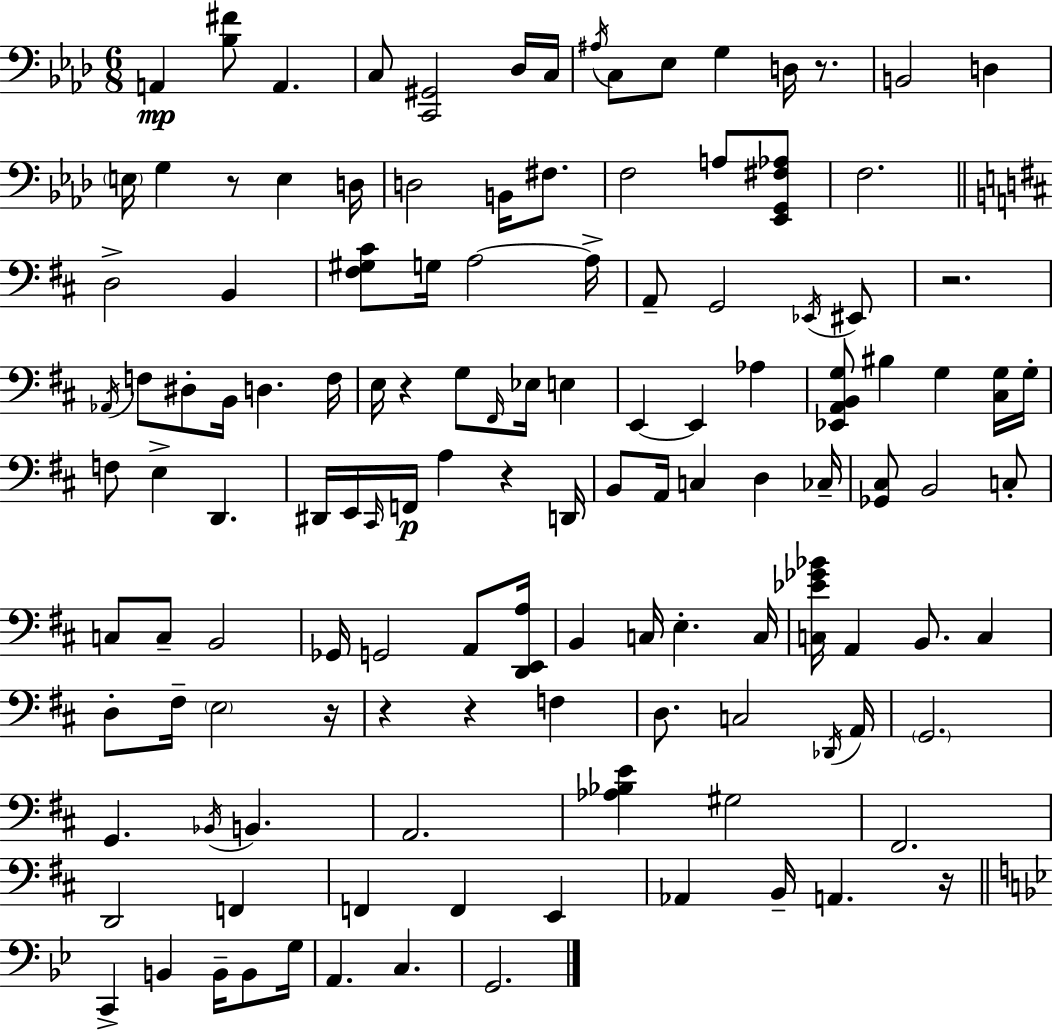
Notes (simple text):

A2/q [Bb3,F#4]/e A2/q. C3/e [C2,G#2]/h Db3/s C3/s {A#3/s} C3/e Eb3/e G3/q D3/s R/e. B2/h D3/q E3/s G3/q R/e E3/q D3/s D3/h B2/s F#3/e. F3/h A3/e [Eb2,G2,F#3,Ab3]/e F3/h. D3/h B2/q [F#3,G#3,C#4]/e G3/s A3/h A3/s A2/e G2/h {Eb2/s} E#2/e R/h. {Ab2/s} F3/e D#3/e B2/s D3/q. F3/s E3/s R/q G3/e {F#2/s} Eb3/s E3/q E2/q E2/q Ab3/q [Eb2,A2,B2,G3]/e B#3/q G3/q [C#3,G3]/s G3/s F3/e E3/q D2/q. D#2/s E2/s {C#2/s} F2/s A3/q R/q D2/s B2/e A2/s C3/q D3/q Cb3/s [Gb2,C#3]/e B2/h C3/e C3/e C3/e B2/h Gb2/s G2/h A2/e [D2,E2,A3]/s B2/q C3/s E3/q. C3/s [C3,Eb4,Gb4,Bb4]/s A2/q B2/e. C3/q D3/e F#3/s E3/h R/s R/q R/q F3/q D3/e. C3/h {Db2/s} A2/s G2/h. G2/q. {Bb2/s} B2/q. A2/h. [Ab3,Bb3,E4]/q G#3/h F#2/h. D2/h F2/q F2/q F2/q E2/q Ab2/q B2/s A2/q. R/s C2/q B2/q B2/s B2/e G3/s A2/q. C3/q. G2/h.